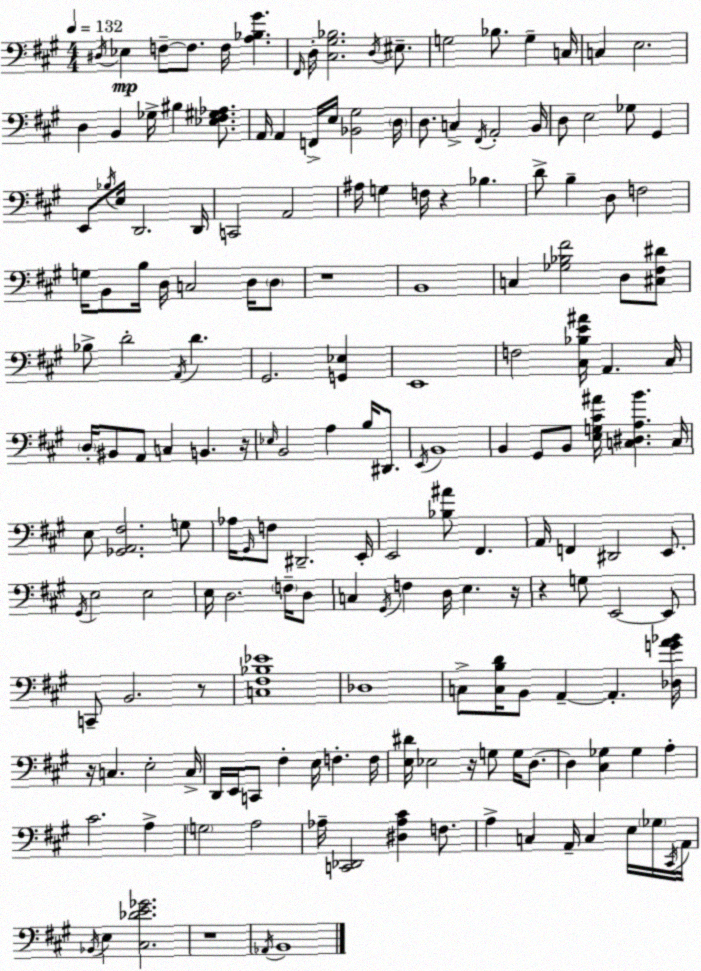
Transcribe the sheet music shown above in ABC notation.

X:1
T:
M:4/4
L:1/8
Q:1/4=132
K:A clef=bass
{/^D,/2} !mp!_E,2 !tenuto!=F,- =F,3/2 =F,/2 [A,_B,G]3 | {F,,/2} .D,/2 [C,G,_B,]6 {/D,/2} !tenuto!^E,3/2 | =G,4 _B,3/2 !tenuto!=G,2 =C,/2 | =C,2 E,6 |
D,2 B,,2 !accent!_G,/2 ^B,2 [_E,F,^G,_A,]3/2 | A,,/2 A,,2 !accent!=F,,/2 E,/2 [_B,,G,]4 D,/2 | D,3/2 !accent!=C,2 {/F,,/2} .A,,4 B,,/2 | D, E,4 _G, ^G,,2 |
E,, {/_B,/2} E,/2 D,,6 D,,/2 | =C,,4 A,,4 | ^A,/2 =G,2 =F,/2 z2 _B,3 | !accent!D !tenuto!B,2 D, =F,4 |
=G,/2 B,, B,/2 D,/2 =C,4 D,/2 D, | z8 | B,,8 | =C,2 [_G,_B,F]4 D, [^C,F,^D] |
!accent!_B, .D4 {/A,,/2} D3 | G,,6 [=G,,_E,]2 | E,,8 | =F,4 [C,_B,E^A]/2 =A,,3 C,/2 |
.D,/2 ^B,, A,, =C,2 =B,,3 z/2 | {_E,/2} B,,4 A,2 B,/2 ^D,,3/2 | {/E,,/2} B,,8 | B,,2 G,, B,, [E,=G,C^A]/2 [=C,^D,=A,B]3 =C,/2 |
E, [_G,,A,,F,]6 =G, | _A,/2 {G,,/2} =F, !tenuto!^D,,6 .E,,/2 | E,,4 [_B,^A] F,,3 | A,,/2 =F,,2 ^D,,4 E,,3/2 |
{/G,,/2} E,4 E,4 | E,/2 D,6 !tenuto!=F,/2 D, | =C,2 {/G,,/2} =F,2 D,/2 E,3 z/2 | z2 =G, E,,4- E,, |
!tenuto!=C,, B,,6 z | [=C,F,_B,_E]8 | _D,8 | !accent!=C, [=C,B,D]/2 B,, !tenuto!A,,2- .A,,3 [_D,=GA_B]/2 |
z/2 =C,3 .E,4 !accent!=C,/2 | D,,/2 E,,/2 =C,, .F,2 E,/2 .=F,3 =F,/2 | [E,^D]/2 _E,4 z/2 =G, =G,/2 =D,3/2- | D,2 [C,_G,]2 _G,2 .A,2 |
C6 !accent!A,2 | =G,4 A,4 | !tenuto!_A,/2 [=C,,_D,,]4 [^D,_A,^C]2 =F,3/2 | !accent!A,2 =C,2 !tenuto!A,,/2 =C,2 E,/2 _G,/2 {/^C,,/2} A,,/2 |
{/_B,,/2} E,2 [C,_DE_G]6 | z8 | {/_A,,/2} B,,8 |]